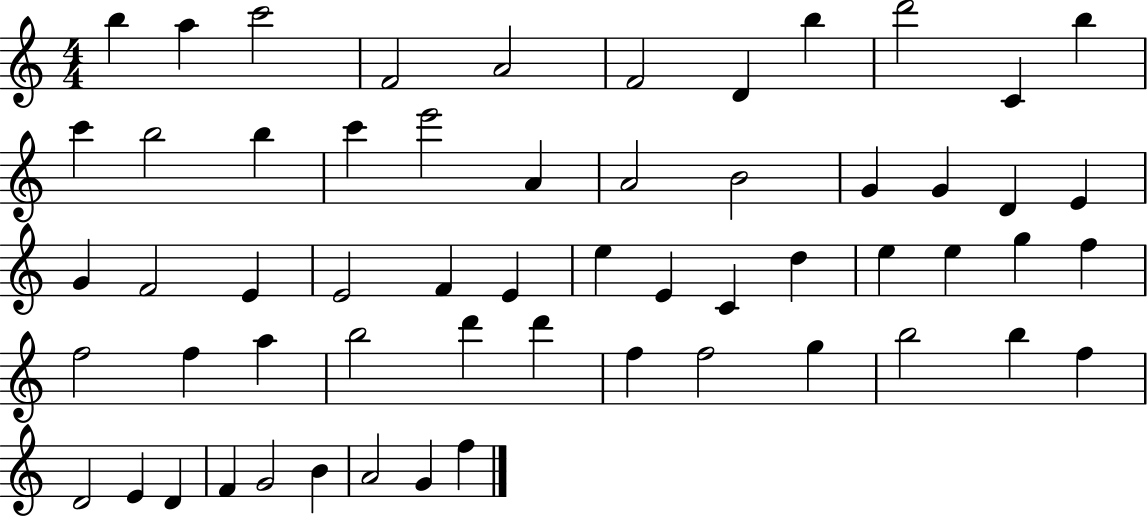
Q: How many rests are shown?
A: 0